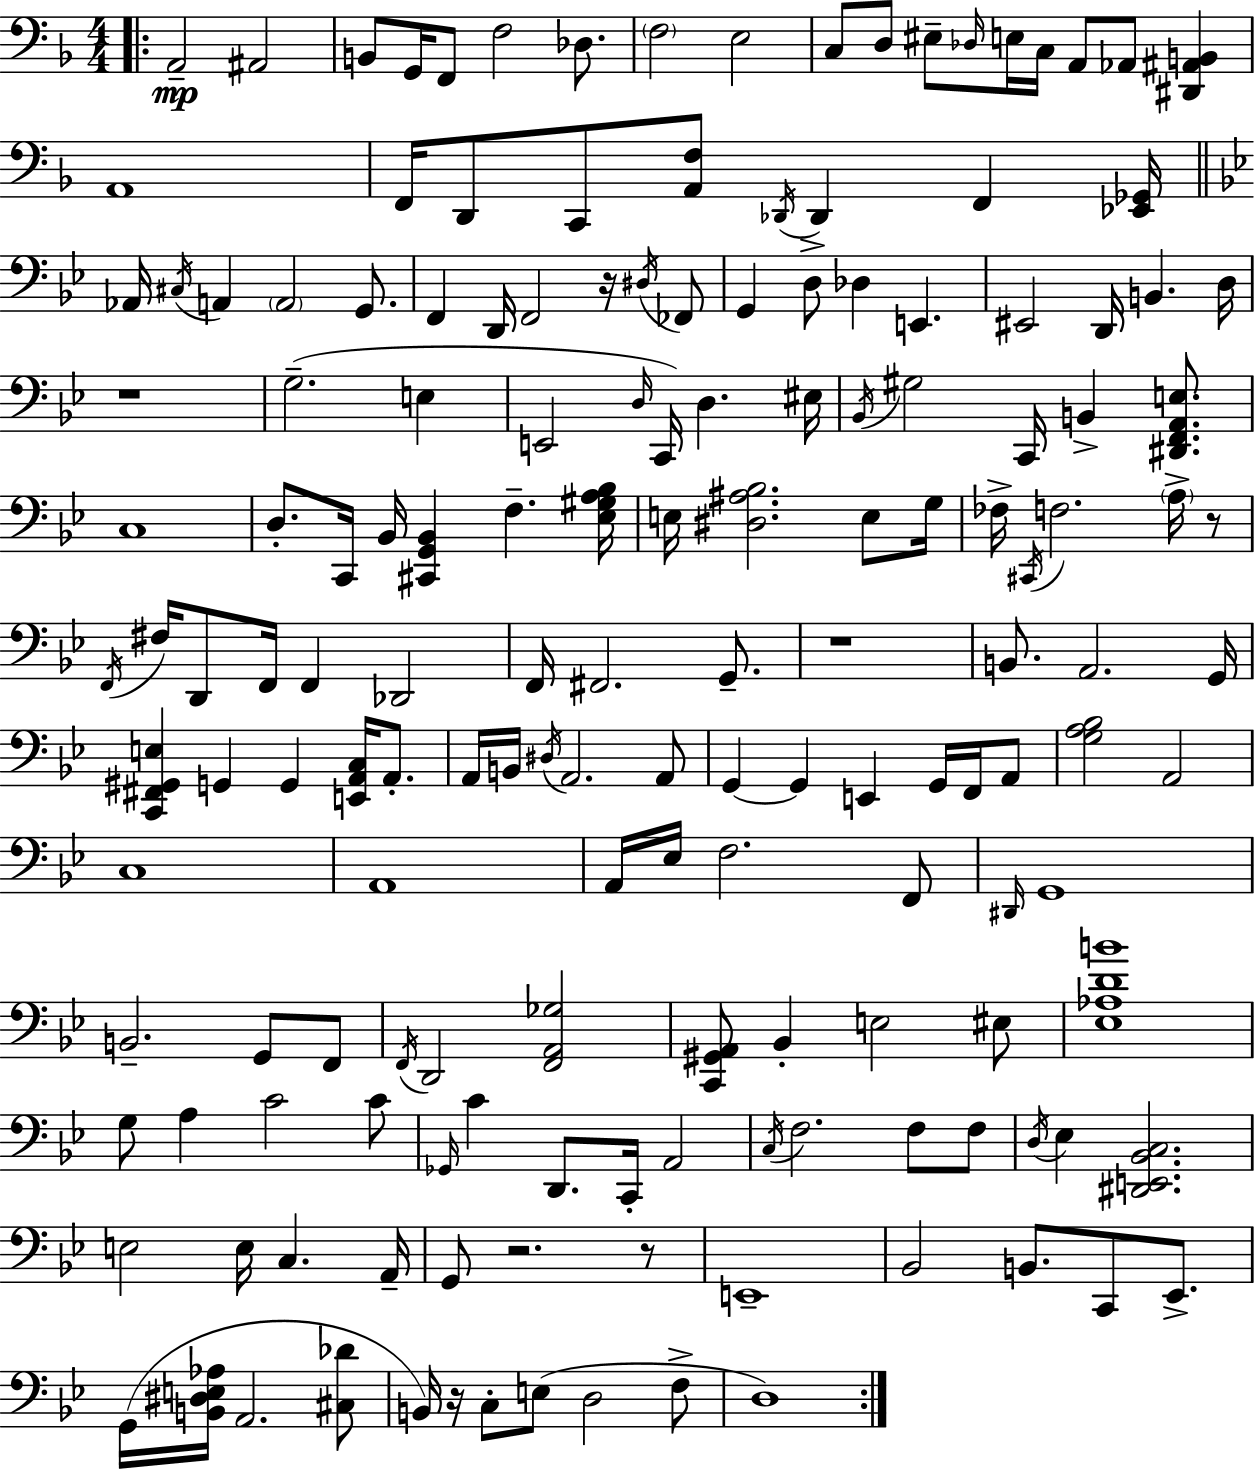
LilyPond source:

{
  \clef bass
  \numericTimeSignature
  \time 4/4
  \key d \minor
  \repeat volta 2 { \bar ".|:" a,2--\mp ais,2 | b,8 g,16 f,8 f2 des8. | \parenthesize f2 e2 | c8 d8 eis8-- \grace { des16 } e16 c16 a,8 aes,8 <dis, ais, b,>4 | \break a,1 | f,16 d,8 c,8 <a, f>8 \acciaccatura { des,16 } des,4 f,4 <ees, ges,>16 | \bar "||" \break \key g \minor aes,16 \acciaccatura { cis16 } a,4 \parenthesize a,2 g,8. | f,4 d,16 f,2 r16 \acciaccatura { dis16 } fes,8 | g,4 d8-> des4 e,4. | eis,2 d,16 b,4. d16 | \break r1 | g2.--( e4 | e,2 \grace { d16 } c,16) d4. eis16 | \acciaccatura { bes,16 } gis2 c,16 b,4-> <dis, f, a, e>8. | \break c1 | d8.-. c,16 bes,16 <cis, g, bes,>4 f4.-- <ees gis a bes>16 | e16 <dis ais bes>2. e8 g16 | fes16-> \acciaccatura { cis,16 } f2. \parenthesize a16-> r8 | \break \acciaccatura { f,16 } fis16 d,8 f,16 f,4 des,2 | f,16 fis,2. g,8.-- | r1 | b,8. a,2. g,16 | \break <c, fis, gis, e>4 g,4 g,4 <e, a, c>16 a,8.-. | a,16 b,16 \acciaccatura { dis16 } a,2. a,8 | g,4~ g,4 e,4 g,16 f,16 a,8 | <g a bes>2 a,2 | \break c1 | a,1 | a,16 ees16 f2. f,8 | \grace { dis,16 } g,1 | \break b,2.-- g,8 f,8 | \acciaccatura { f,16 } d,2 <f, a, ges>2 | <c, gis, a,>8 bes,4-. e2 eis8 | <ees aes d' b'>1 | \break g8 a4 c'2 c'8 | \grace { ges,16 } c'4 d,8. c,16-. a,2 | \acciaccatura { c16 } f2. f8 f8 | \acciaccatura { d16 } ees4 <dis, e, bes, c>2. | \break e2 e16 c4. a,16-- | g,8 r2. r8 | e,1-- | bes,2 b,8. c,8 ees,8.-> | \break g,16( <b, dis e aes>16 a,2. <cis des'>8 | b,16) r16 c8-. e8( d2 f8-> | d1) | }
}